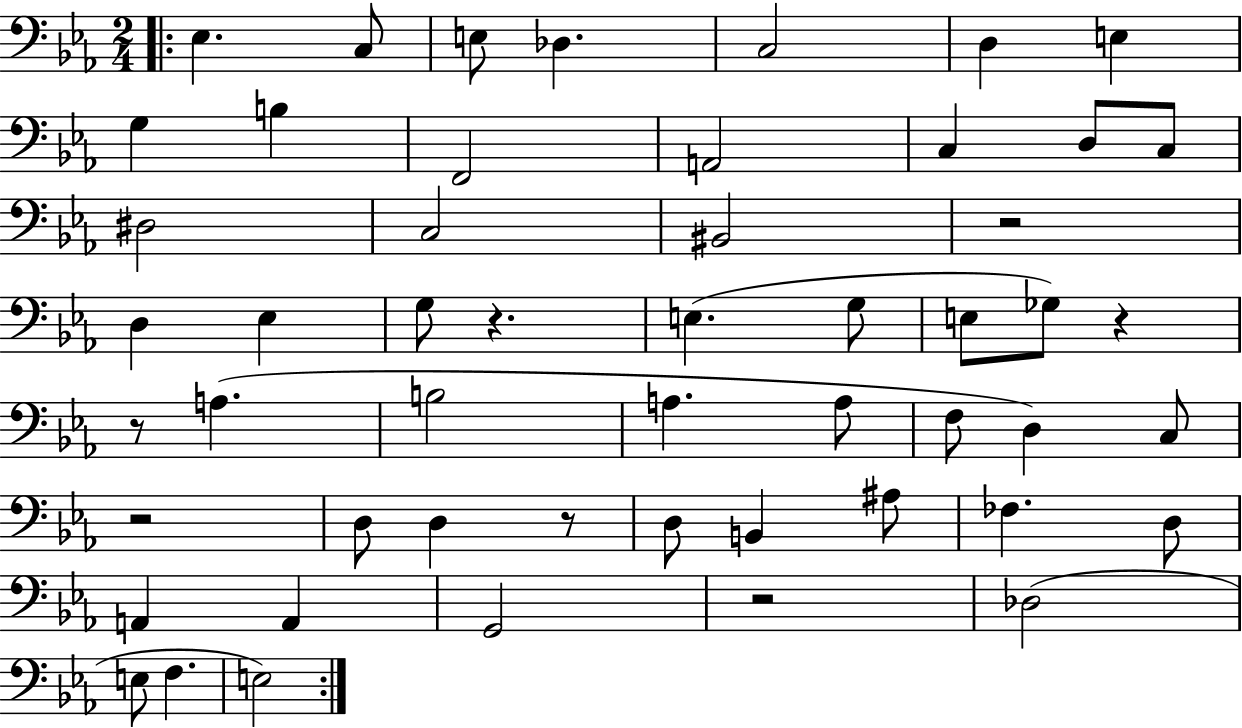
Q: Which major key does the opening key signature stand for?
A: Eb major